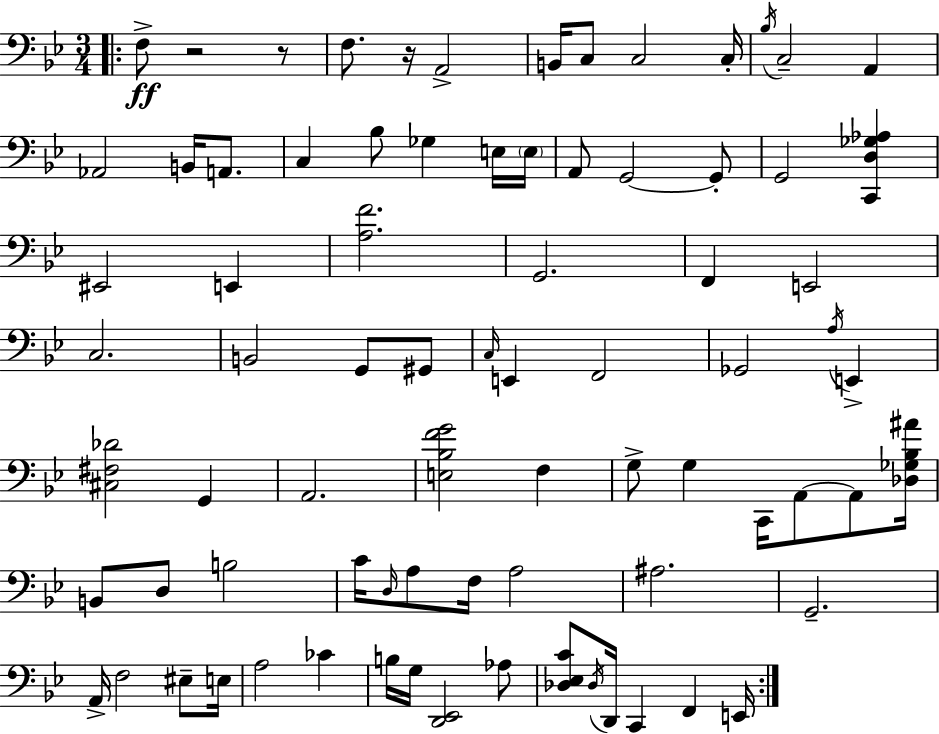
X:1
T:
M:3/4
L:1/8
K:Bb clef=bass
|: !ff!!accent!F, z4 z | F,3/2 z/2 !accent!A,,4 | =B,,/2 C, C,4 .C,/2 | {/B,/2} !tenuto!C,4 A,,2 |
_A,,4 =B,,/2 =A,,3/2 | C,2 B, _G,2 =E,/2 =E,/2 | A,, G,,4- .G,, | G,,4 [C,,D,_G,_A,]2 |
^E,,4 =E,,2 | [A,F]6 | G,,6 | F,,2 =E,,4 |
C,6 | =B,,4 G,, ^G,, | {C,/2} =E,,2 F,,4 | _G,,4 {/A,/2} !accent!=E,,2 |
[^C,^F,_D]4 G,,2 | A,,6 | [=E,B,FG]4 F,2 | !accent!G, G,2 C,,/2 A,,- A,, [_D,_G,B,^A]/2 |
=B,, D, =B,4 | C/2 {D,/2} A, F,/2 A,4 | ^A,6 | !tenuto!G,,6 |
!accent!A,,/2 F,4 !tenuto!^E, =E,/2 | A,4 _C2 | =B,/2 G,/2 [D,,E,,]4 _A, | [_D,E,C] {/_D,/2} =D,,/2 C,,2 F,,2 =E,,/2 :|